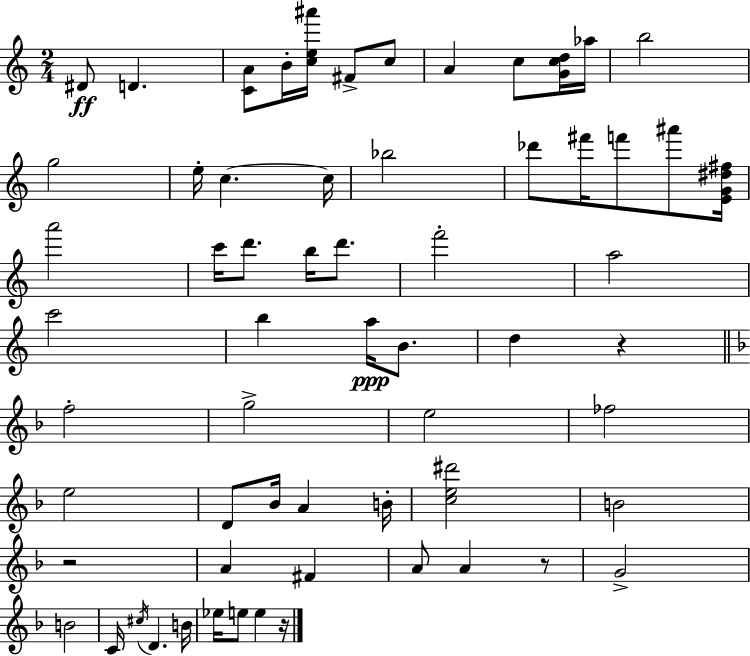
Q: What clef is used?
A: treble